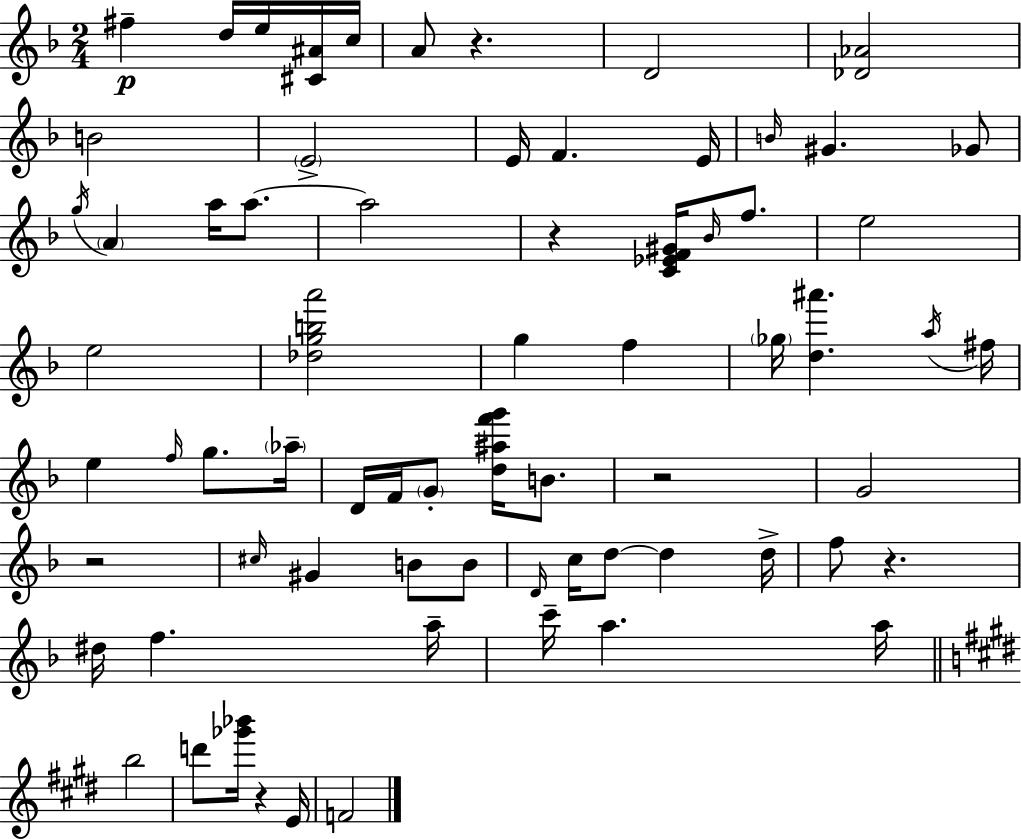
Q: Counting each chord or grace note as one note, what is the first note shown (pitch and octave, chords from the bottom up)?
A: F#5